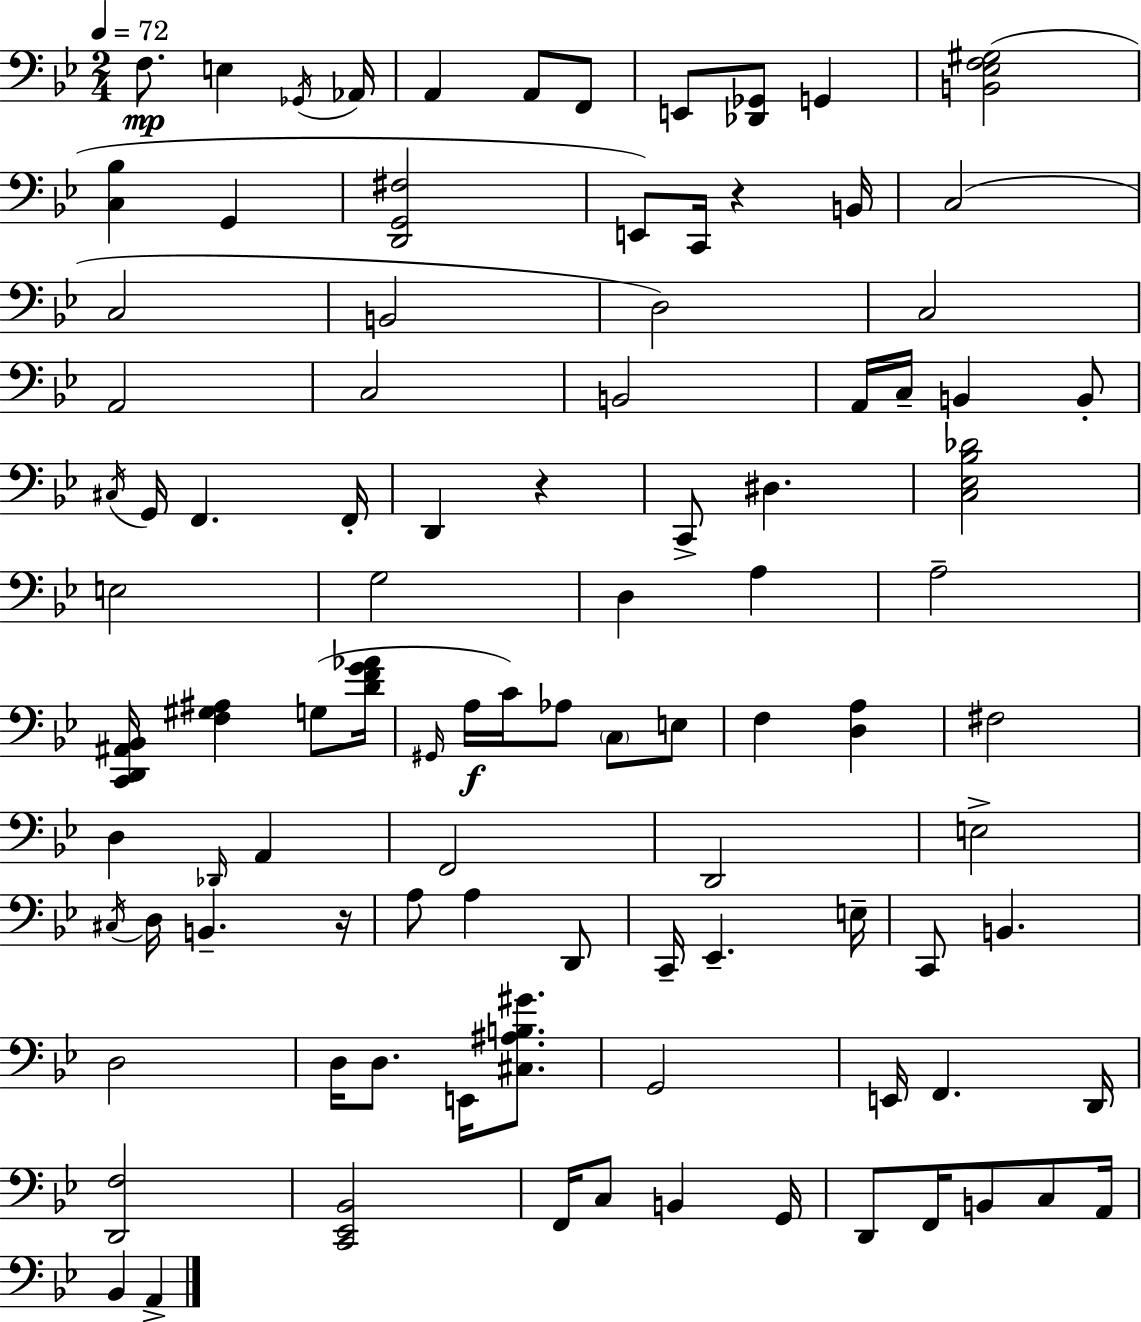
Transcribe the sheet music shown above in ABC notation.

X:1
T:
M:2/4
L:1/8
Q:1/4=72
K:Bb clef=bass
!mp!F,3/2 =E,2 {/_G,,/2} _A,,/2 | A,,2 A,, F,, | =E,, [_D,,_G,,] =G,,2 | ([=B,,E,F,^G,]4 |
[C,B,]2 G,,2 | [D,,G,,^F,]4 | =E,,) C,,/2 z2 =B,,/2 | (C,4 |
C,4 | =B,,4 | D,4) | C,4 |
A,,4 | C,4 | =B,,4 | A,,/2 !tenuto!C,/2 =B,,2 .=B,, |
{/^C,/2} G,,/2 F,,3 .F,,/2 | D,,2 z2 | !accent!C,, ^D,3 | [C,E,B,_D]4 |
=E,4 | G,4 | D,2 A,2 | !tenuto!A,4 |
[C,,D,,^A,,B,,]/2 [F,^G,^A,]2 (=G, [DF=G_A]/2 | {^G,,/2} !f!A,/2 C/2) _A, C, =E, | F,2 [D,A,]2 | ^F,4 |
D,2 {_D,,/2} A,,2 | F,,4 | D,,4 | !accent!=E,4 |
{/^C,/2} D,/2 !tenuto!=B,,3 z/2 | A, A,2 D,, | !tenuto!C,,/2 !tenuto!E,,3 !tenuto!=E,/2 | C,, =B,,3 |
D,4 | D,/2 D,3/2 =E,,/2 [^C,^A,=B,^G]3/2 | G,,4 | =E,,/2 F,,3 D,,/2 |
[D,,F,]4 | [C,,E,,B,,]4 | F,,/2 C, =B,,2 G,,/2 | D,, F,,/2 =B,, C, A,,/2 |
B,,2 !accent!A,,2 |]